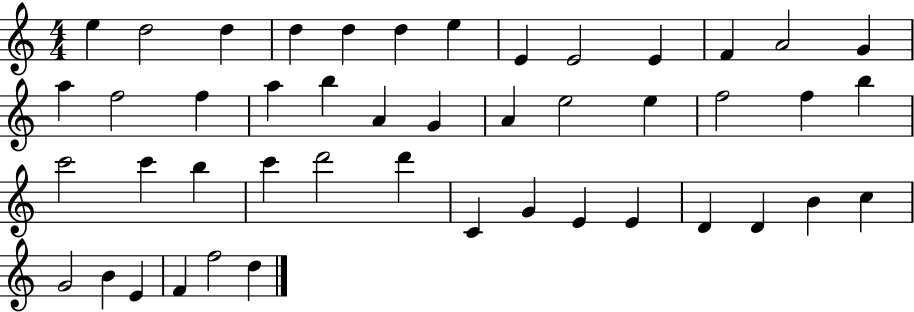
X:1
T:
M:4/4
L:1/8
K:C
e2 d4 d2 | d2 d2 d2 e2 | E2 E4 E2 | F2 A4 G2 |
a2 f4 f2 | a2 b2 A2 G2 | A2 e4 e2 | f4 f2 b2 |
c'4 c'2 b2 | c'2 d'4 d'2 | C2 G2 E2 E2 | D2 D2 B2 c2 |
G4 B2 E2 | F2 f4 d2 |]